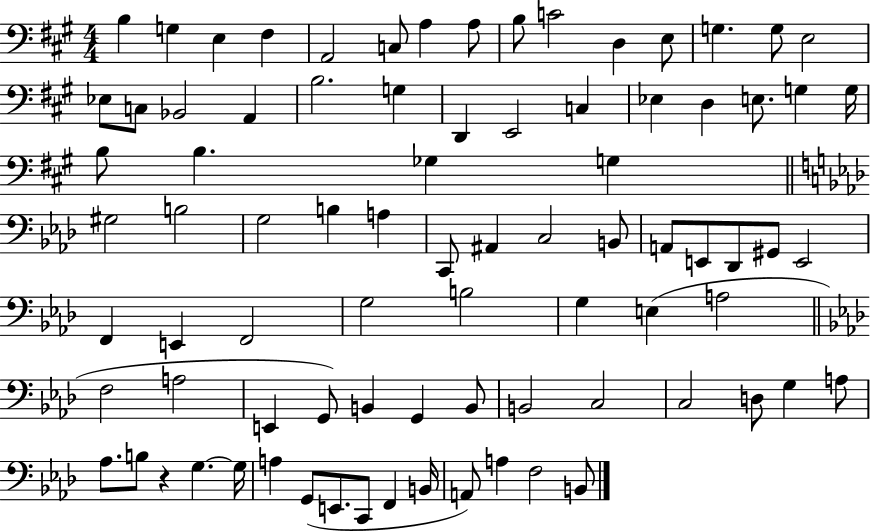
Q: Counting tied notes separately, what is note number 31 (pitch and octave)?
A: B3